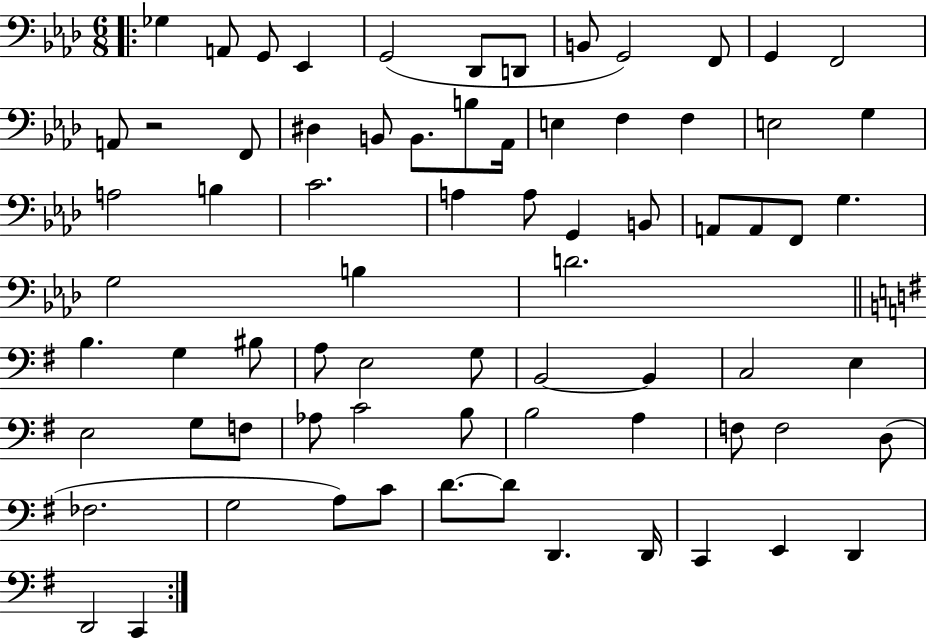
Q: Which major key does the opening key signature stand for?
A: Ab major